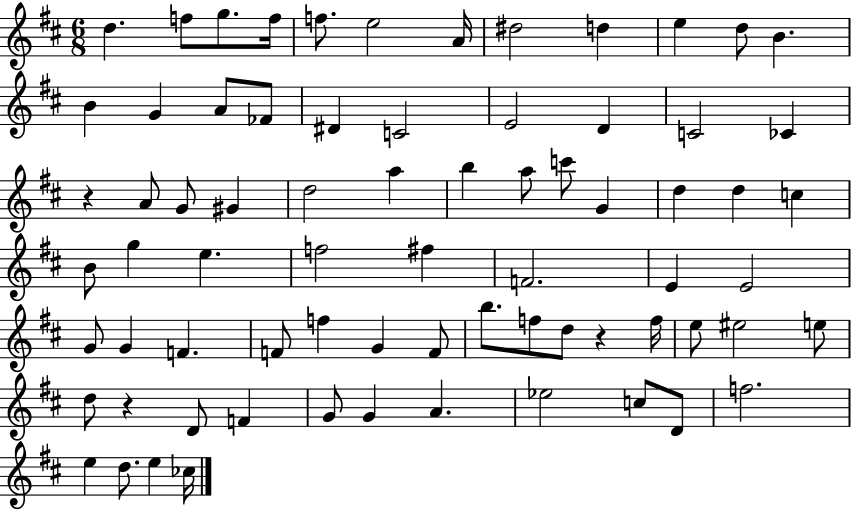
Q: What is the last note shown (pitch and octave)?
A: Cb5